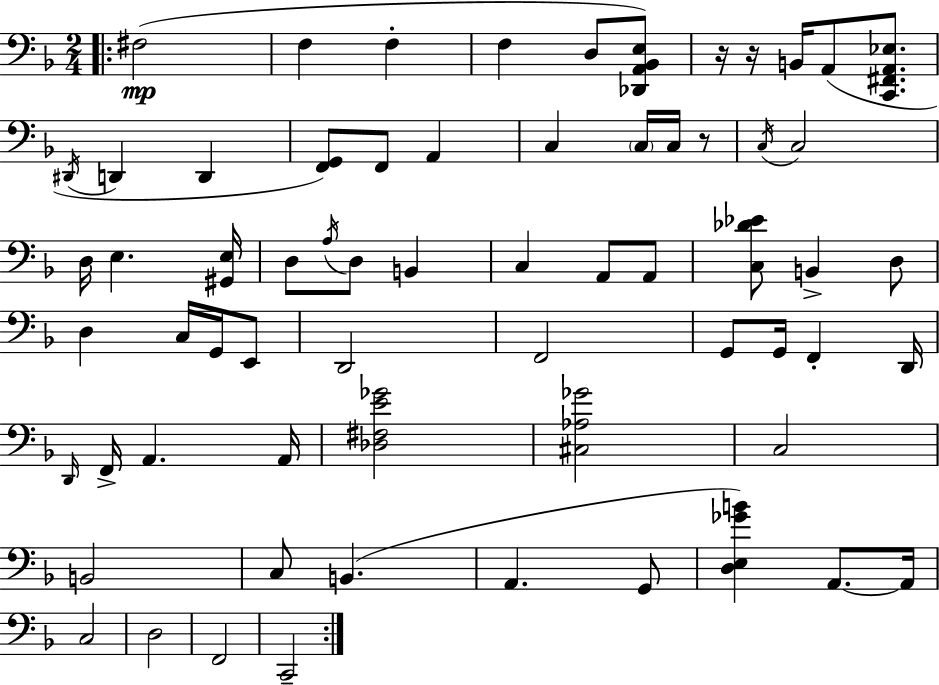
{
  \clef bass
  \numericTimeSignature
  \time 2/4
  \key f \major
  \repeat volta 2 { \bar ".|:" fis2(\mp | f4 f4-. | f4 d8 <des, a, bes, e>8) | r16 r16 b,16 a,8( <c, fis, a, ees>8. | \break \acciaccatura { dis,16 } d,4 d,4 | <f, g,>8) f,8 a,4 | c4 \parenthesize c16 c16 r8 | \acciaccatura { c16 } c2 | \break d16 e4. <gis, e>16 | d8 \acciaccatura { a16 } d8 b,4 | c4 a,8 a,8 | <c des' ees'>8 b,4-> d8 | \break d4 c16 g,16 e,8 | d,2 | f,2 | g,8 g,16 f,4-. d,16 | \break \grace { d,16 } f,16-> a,4. a,16 | <des fis e' ges'>2 | <cis aes ges'>2 | c2 | \break b,2 | c8 b,4.( | a,4. g,8 | <d e ges' b'>4) a,8.~ a,16 | \break c2 | d2 | f,2 | c,2-- | \break }
}